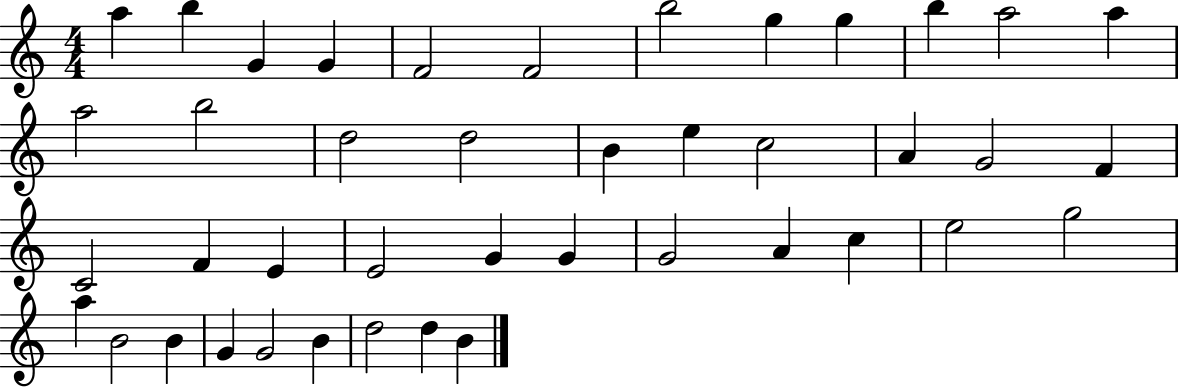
X:1
T:
M:4/4
L:1/8
K:C
a2 b2 G2 G2 | F4 F4 | b4 g2 g2 | b2 a4 a2 |
a4 b4 | d4 d4 | B2 e2 c4 | A2 G4 F2 |
C4 F2 E2 | E4 G2 G2 | G4 A2 c2 | e4 g4 |
a2 B4 B2 | G2 G4 B2 | d4 d2 B2 |]